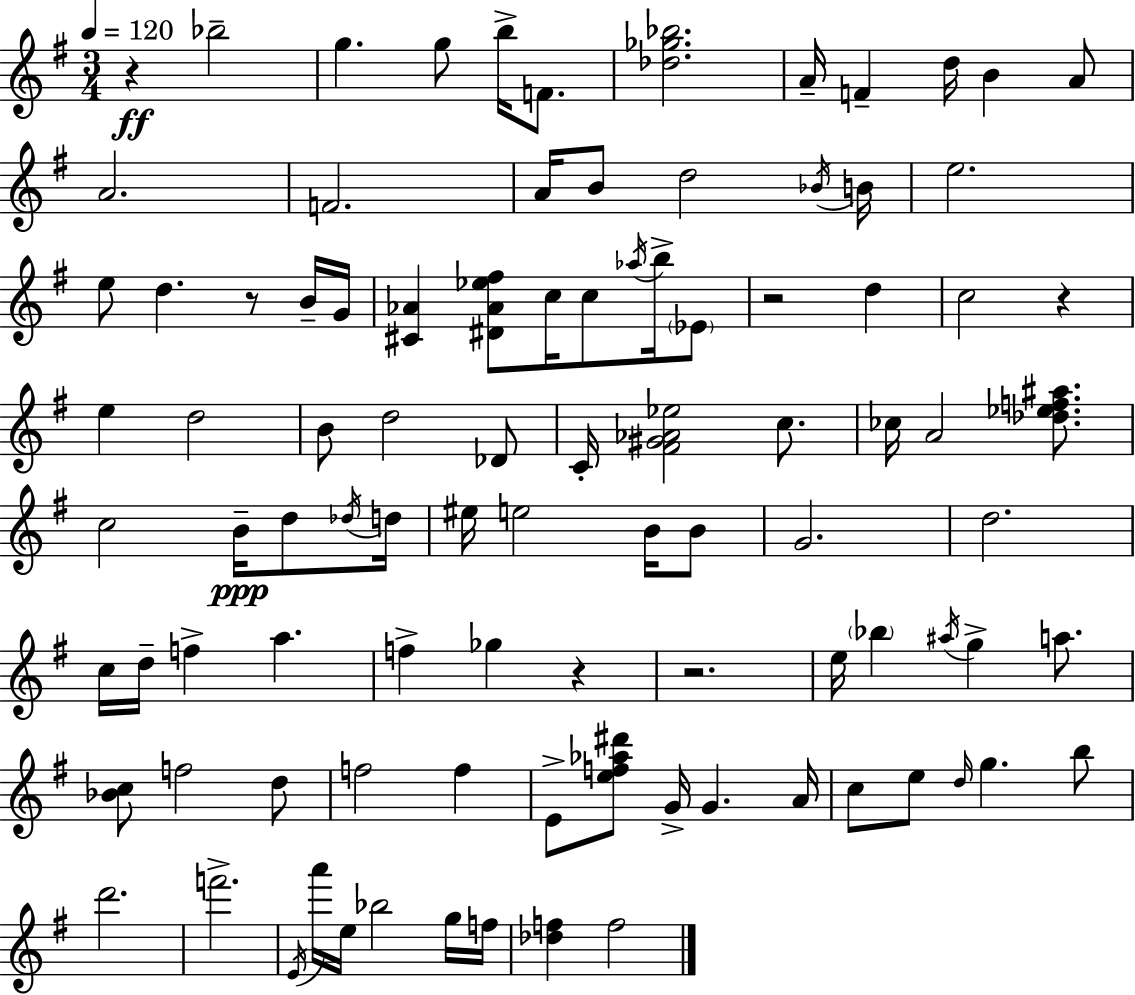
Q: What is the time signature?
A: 3/4